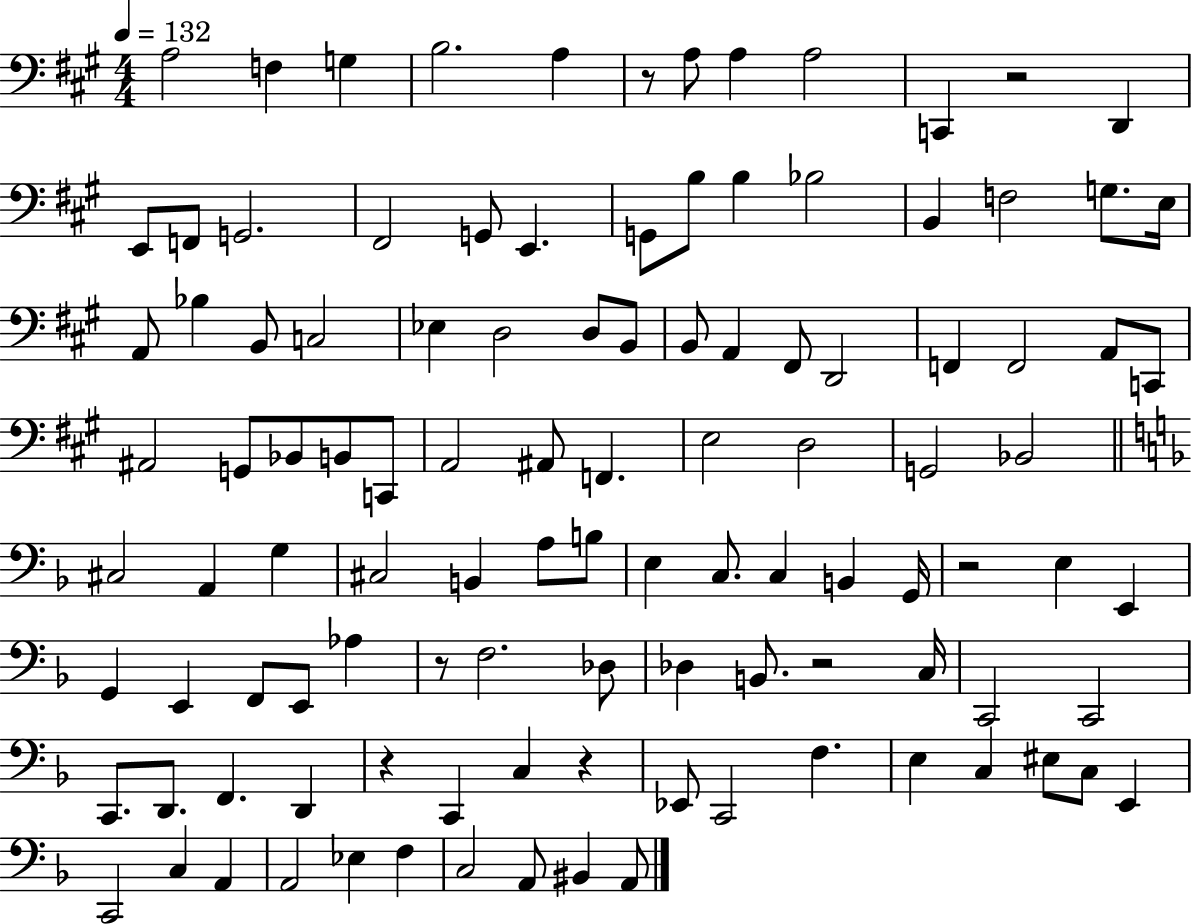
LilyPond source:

{
  \clef bass
  \numericTimeSignature
  \time 4/4
  \key a \major
  \tempo 4 = 132
  a2 f4 g4 | b2. a4 | r8 a8 a4 a2 | c,4 r2 d,4 | \break e,8 f,8 g,2. | fis,2 g,8 e,4. | g,8 b8 b4 bes2 | b,4 f2 g8. e16 | \break a,8 bes4 b,8 c2 | ees4 d2 d8 b,8 | b,8 a,4 fis,8 d,2 | f,4 f,2 a,8 c,8 | \break ais,2 g,8 bes,8 b,8 c,8 | a,2 ais,8 f,4. | e2 d2 | g,2 bes,2 | \break \bar "||" \break \key f \major cis2 a,4 g4 | cis2 b,4 a8 b8 | e4 c8. c4 b,4 g,16 | r2 e4 e,4 | \break g,4 e,4 f,8 e,8 aes4 | r8 f2. des8 | des4 b,8. r2 c16 | c,2 c,2 | \break c,8. d,8. f,4. d,4 | r4 c,4 c4 r4 | ees,8 c,2 f4. | e4 c4 eis8 c8 e,4 | \break c,2 c4 a,4 | a,2 ees4 f4 | c2 a,8 bis,4 a,8 | \bar "|."
}